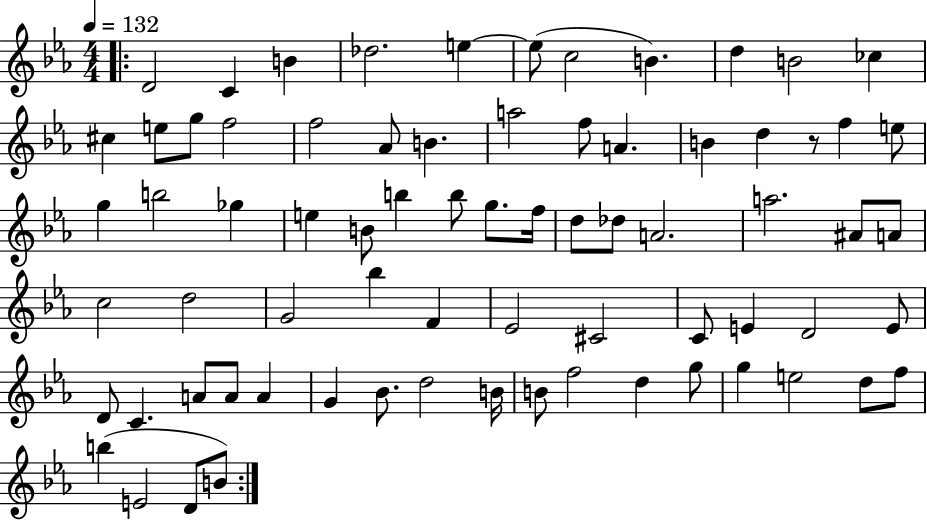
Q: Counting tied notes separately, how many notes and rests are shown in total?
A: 73